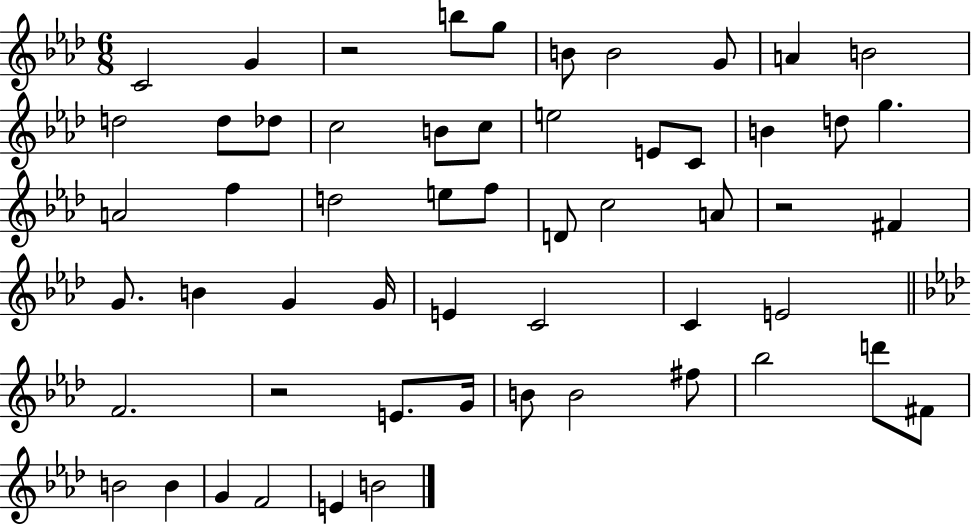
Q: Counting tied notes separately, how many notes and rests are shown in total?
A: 56